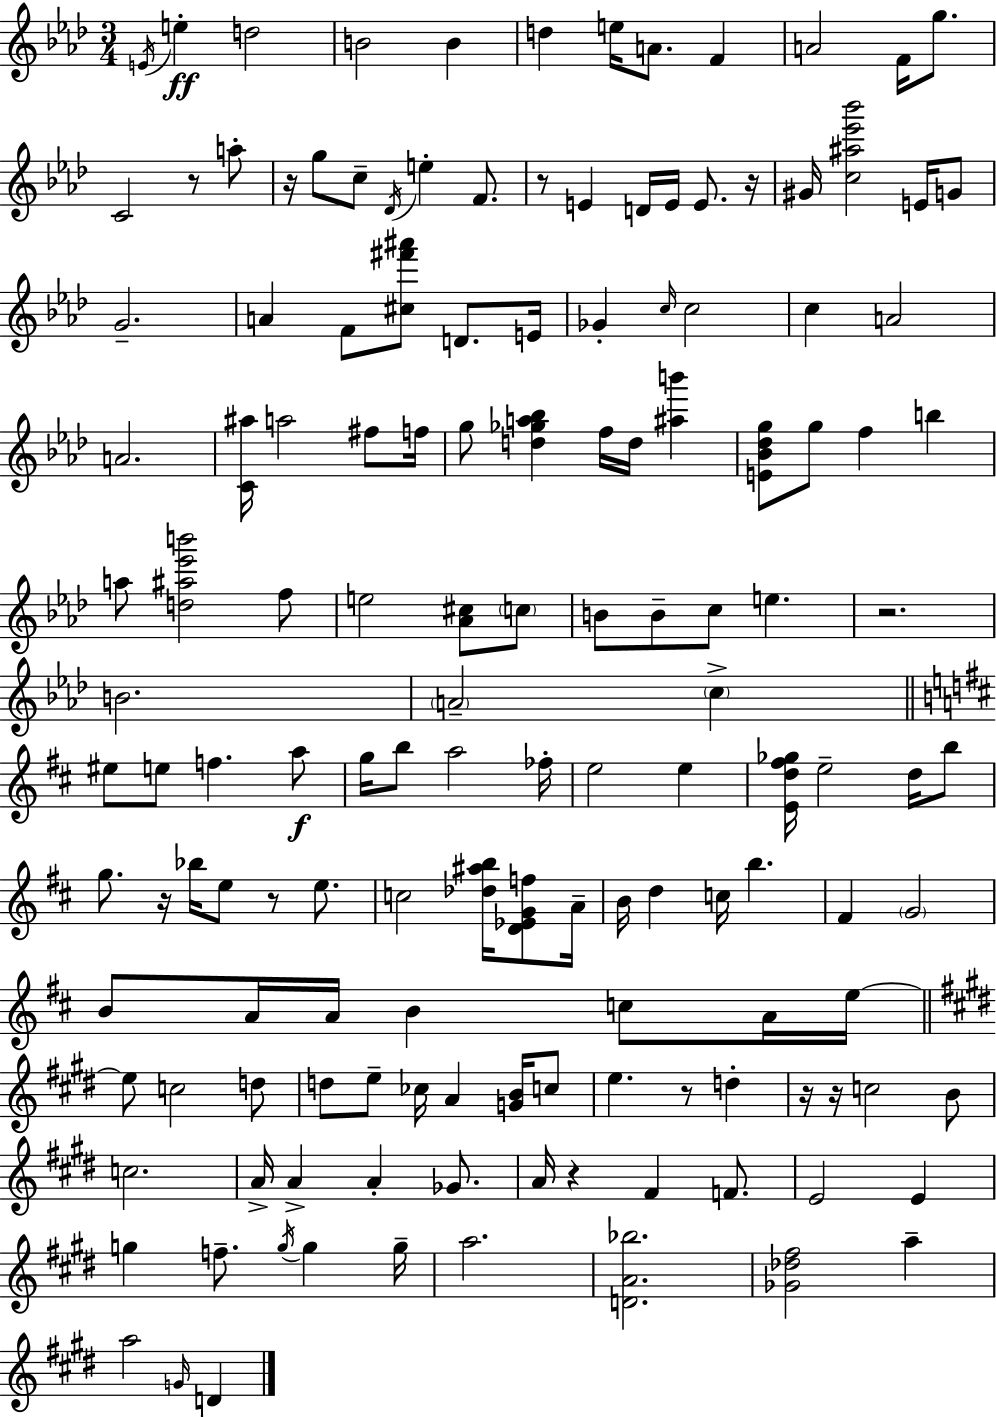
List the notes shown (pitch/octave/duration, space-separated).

{E4/s} E5/q D5/h B4/h B4/q D5/q E5/s A4/e. F4/q A4/h F4/s G5/e. C4/h R/e A5/e R/s G5/e C5/e {Db4/s} E5/q F4/e. R/e E4/q D4/s E4/s E4/e. R/s G#4/s [C5,A#5,Eb6,Bb6]/h E4/s G4/e G4/h. A4/q F4/e [C#5,F#6,A#6]/e D4/e. E4/s Gb4/q {C5/s} C5/h C5/q A4/h A4/h. [C4,A#5]/s A5/h F#5/e F5/s G5/e [D5,Gb5,A5,Bb5]/q F5/s D5/s [A#5,B6]/q [E4,Bb4,Db5,G5]/e G5/e F5/q B5/q A5/e [D5,A#5,Eb6,B6]/h F5/e E5/h [Ab4,C#5]/e C5/e B4/e B4/e C5/e E5/q. R/h. B4/h. A4/h C5/q E#5/e E5/e F5/q. A5/e G5/s B5/e A5/h Fb5/s E5/h E5/q [E4,D5,F#5,Gb5]/s E5/h D5/s B5/e G5/e. R/s Bb5/s E5/e R/e E5/e. C5/h [Db5,A#5,B5]/s [D4,Eb4,G4,F5]/e A4/s B4/s D5/q C5/s B5/q. F#4/q G4/h B4/e A4/s A4/s B4/q C5/e A4/s E5/s E5/e C5/h D5/e D5/e E5/e Cb5/s A4/q [G4,B4]/s C5/e E5/q. R/e D5/q R/s R/s C5/h B4/e C5/h. A4/s A4/q A4/q Gb4/e. A4/s R/q F#4/q F4/e. E4/h E4/q G5/q F5/e. {G5/s} G5/q G5/s A5/h. [D4,A4,Bb5]/h. [Gb4,Db5,F#5]/h A5/q A5/h {G4/s} D4/q